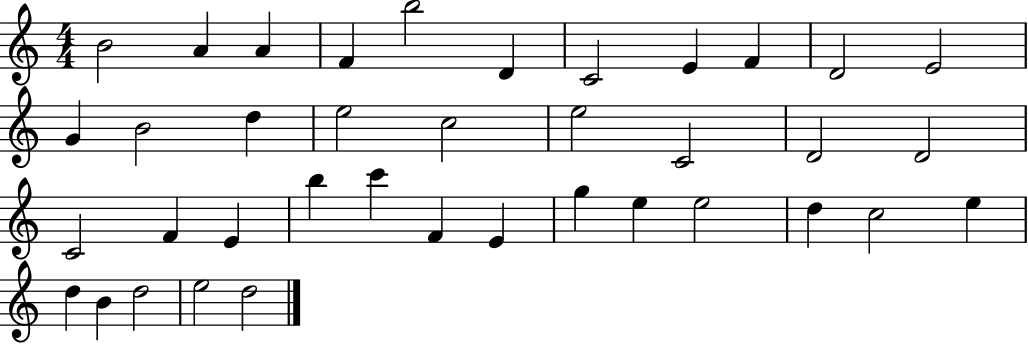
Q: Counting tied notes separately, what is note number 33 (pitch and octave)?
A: E5